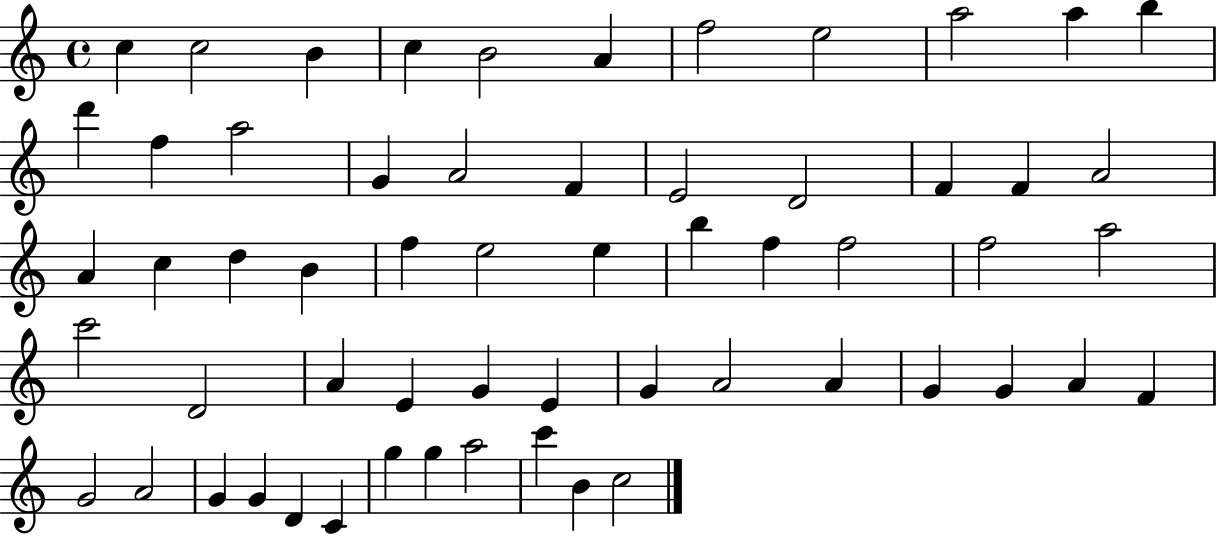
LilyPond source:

{
  \clef treble
  \time 4/4
  \defaultTimeSignature
  \key c \major
  c''4 c''2 b'4 | c''4 b'2 a'4 | f''2 e''2 | a''2 a''4 b''4 | \break d'''4 f''4 a''2 | g'4 a'2 f'4 | e'2 d'2 | f'4 f'4 a'2 | \break a'4 c''4 d''4 b'4 | f''4 e''2 e''4 | b''4 f''4 f''2 | f''2 a''2 | \break c'''2 d'2 | a'4 e'4 g'4 e'4 | g'4 a'2 a'4 | g'4 g'4 a'4 f'4 | \break g'2 a'2 | g'4 g'4 d'4 c'4 | g''4 g''4 a''2 | c'''4 b'4 c''2 | \break \bar "|."
}